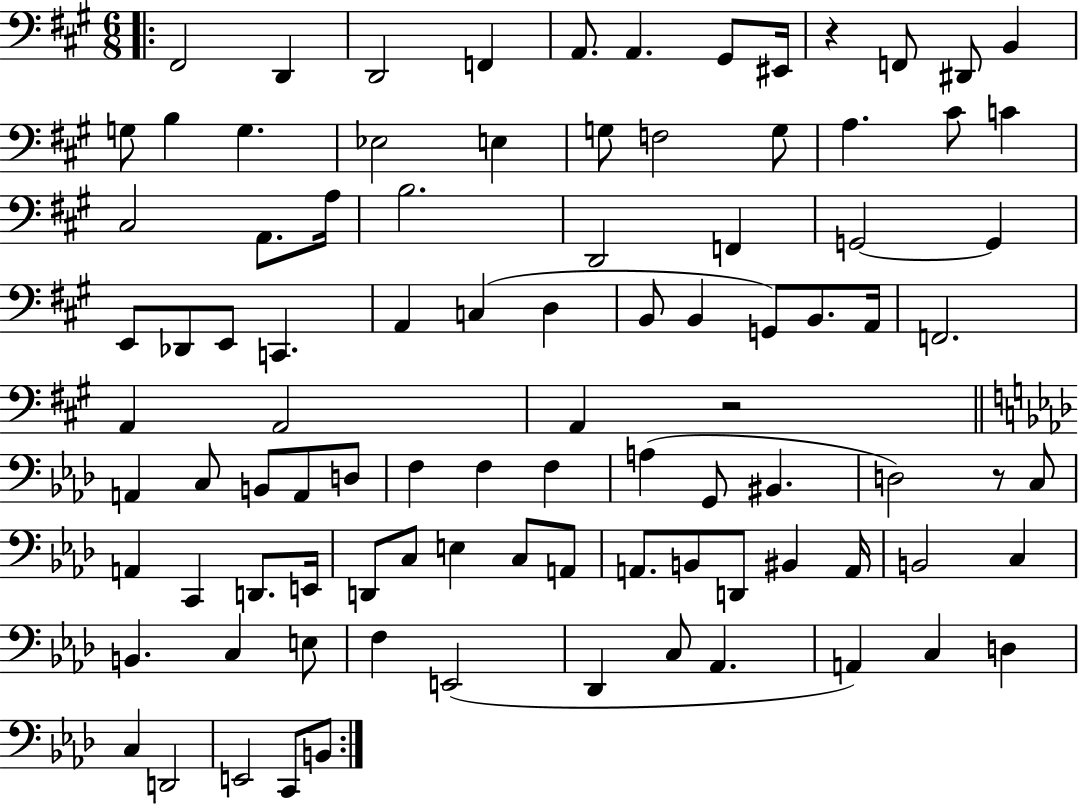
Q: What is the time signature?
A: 6/8